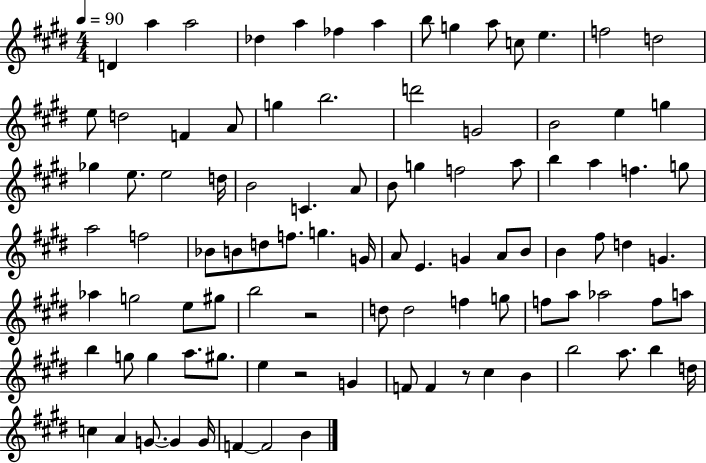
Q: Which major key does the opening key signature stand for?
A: E major